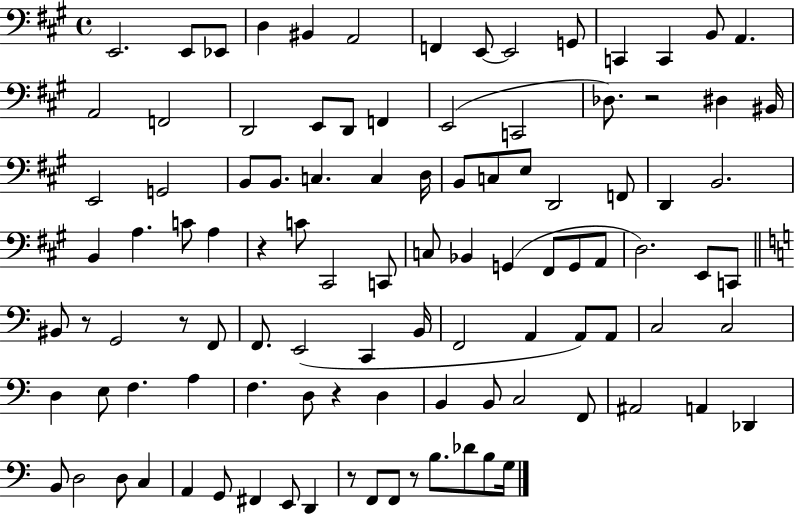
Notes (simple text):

E2/h. E2/e Eb2/e D3/q B#2/q A2/h F2/q E2/e E2/h G2/e C2/q C2/q B2/e A2/q. A2/h F2/h D2/h E2/e D2/e F2/q E2/h C2/h Db3/e. R/h D#3/q B#2/s E2/h G2/h B2/e B2/e. C3/q. C3/q D3/s B2/e C3/e E3/e D2/h F2/e D2/q B2/h. B2/q A3/q. C4/e A3/q R/q C4/e C#2/h C2/e C3/e Bb2/q G2/q F#2/e G2/e A2/e D3/h. E2/e C2/e B#2/e R/e G2/h R/e F2/e F2/e. E2/h C2/q B2/s F2/h A2/q A2/e A2/e C3/h C3/h D3/q E3/e F3/q. A3/q F3/q. D3/e R/q D3/q B2/q B2/e C3/h F2/e A#2/h A2/q Db2/q B2/e D3/h D3/e C3/q A2/q G2/e F#2/q E2/e D2/q R/e F2/e F2/e R/e B3/e. Db4/e B3/e G3/s